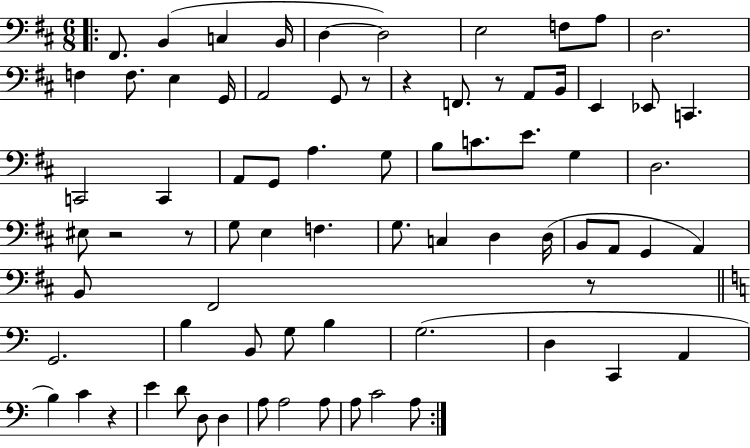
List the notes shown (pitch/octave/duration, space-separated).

F#2/e. B2/q C3/q B2/s D3/q D3/h E3/h F3/e A3/e D3/h. F3/q F3/e. E3/q G2/s A2/h G2/e R/e R/q F2/e. R/e A2/e B2/s E2/q Eb2/e C2/q. C2/h C2/q A2/e G2/e A3/q. G3/e B3/e C4/e. E4/e. G3/q D3/h. E#3/e R/h R/e G3/e E3/q F3/q. G3/e. C3/q D3/q D3/s B2/e A2/e G2/q A2/q B2/e F#2/h R/e G2/h. B3/q B2/e G3/e B3/q G3/h. D3/q C2/q A2/q B3/q C4/q R/q E4/q D4/e D3/e D3/q A3/e A3/h A3/e A3/e C4/h A3/e